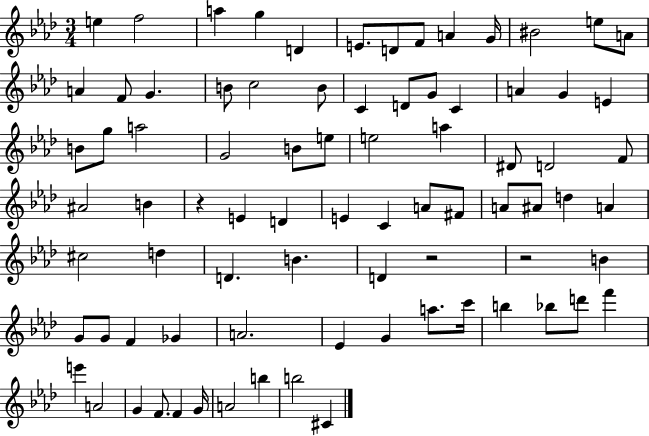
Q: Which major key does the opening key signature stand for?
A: Ab major